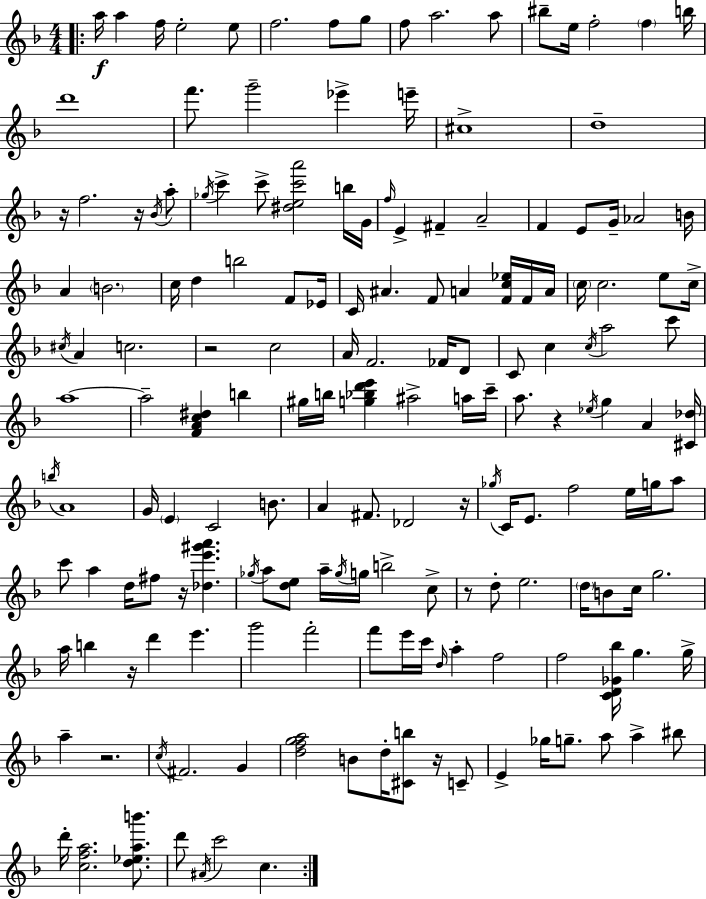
{
  \clef treble
  \numericTimeSignature
  \time 4/4
  \key f \major
  \repeat volta 2 { \bar ".|:" a''16\f a''4 f''16 e''2-. e''8 | f''2. f''8 g''8 | f''8 a''2. a''8 | bis''8-- e''16 f''2-. \parenthesize f''4 b''16 | \break d'''1 | f'''8. g'''2-- ees'''4-> e'''16-- | cis''1-> | d''1-- | \break r16 f''2. r16 \acciaccatura { bes'16 } a''8-. | \acciaccatura { ges''16 } c'''4-> c'''8-> <dis'' e'' c''' a'''>2 b''16 g'16 | \grace { f''16 } e'4-> fis'4-- a'2-- | f'4 e'8 g'16-- aes'2 b'16 | \break a'4 \parenthesize b'2. | c''16 d''4 b''2 f'8 ees'16 | c'16 ais'4. f'8 a'4 <f' c'' ees''>16 f'16 a'16 | \parenthesize c''16 c''2. e''8 c''16-> | \break \acciaccatura { cis''16 } a'4 c''2. | r2 c''2 | a'16 f'2. fes'16 d'8 | c'8 c''4 \acciaccatura { c''16 } a''2 c'''8 | \break a''1~ | a''2-- <f' a' c'' dis''>4 b''4 | gis''16 b''16 <g'' bes'' d''' e'''>4 ais''2-> a''16 c'''16-- | a''8. r4 \acciaccatura { ees''16 } g''4 a'4 <cis' des''>16 | \break \acciaccatura { b''16 } a'1 | g'16 \parenthesize e'4 c'2 b'8. | a'4 fis'8. des'2 r16 | \acciaccatura { ges''16 } c'16 e'8. f''2 e''16 g''16 a''8 | \break c'''8 a''4 d''16 fis''8 r16 <des'' e''' gis''' a'''>4. | \acciaccatura { ges''16 } a''8 <d'' e''>8 a''16-- \acciaccatura { ges''16 } g''16 b''2-> c''8-> | r8 d''8-. e''2. | \parenthesize d''16 b'8 c''16 g''2. | \break a''16 b''4 r16 d'''4 e'''4. | g'''2 f'''2-. | f'''8 e'''16 c'''16 \grace { d''16 } a''4-. f''2 | f''2 <c' d' ges' bes''>16 g''4. g''16-> | \break a''4-- r2. | \acciaccatura { c''16 } fis'2. g'4 | <d'' f'' g'' a''>2 b'8 d''16-. <cis' b''>8 r16 c'8-- | e'4-> ges''16 g''8.-- a''8 a''4-> bis''8 | \break d'''16-. <c'' f'' a''>2. <d'' ees'' a'' b'''>8. | d'''8 \acciaccatura { ais'16 } c'''2 c''4. | }
}